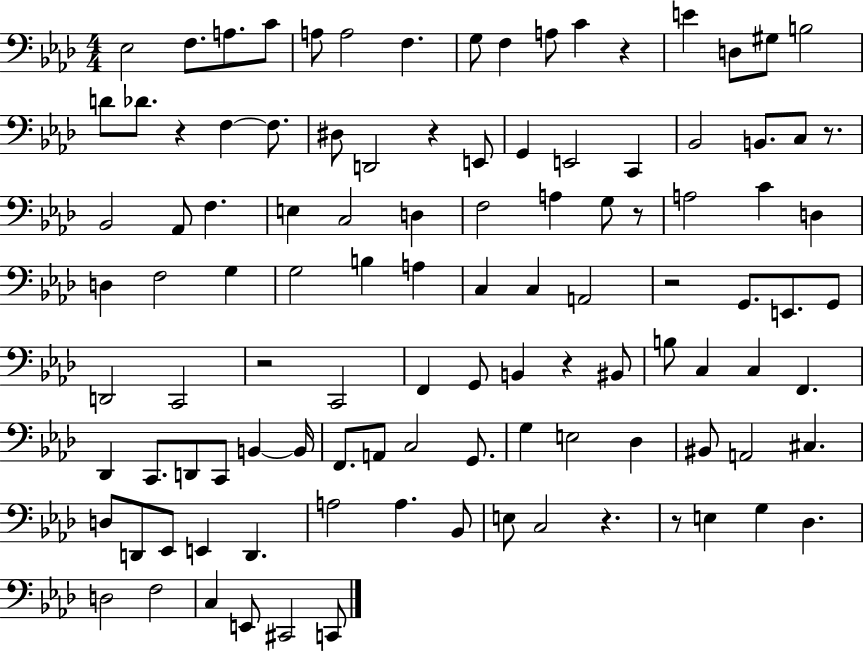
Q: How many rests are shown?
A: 10